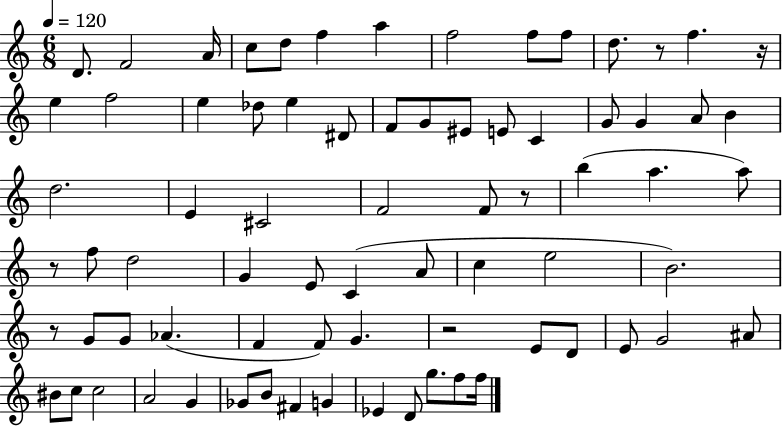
D4/e. F4/h A4/s C5/e D5/e F5/q A5/q F5/h F5/e F5/e D5/e. R/e F5/q. R/s E5/q F5/h E5/q Db5/e E5/q D#4/e F4/e G4/e E#4/e E4/e C4/q G4/e G4/q A4/e B4/q D5/h. E4/q C#4/h F4/h F4/e R/e B5/q A5/q. A5/e R/e F5/e D5/h G4/q E4/e C4/q A4/e C5/q E5/h B4/h. R/e G4/e G4/e Ab4/q. F4/q F4/e G4/q. R/h E4/e D4/e E4/e G4/h A#4/e B#4/e C5/e C5/h A4/h G4/q Gb4/e B4/e F#4/q G4/q Eb4/q D4/e G5/e. F5/e F5/s